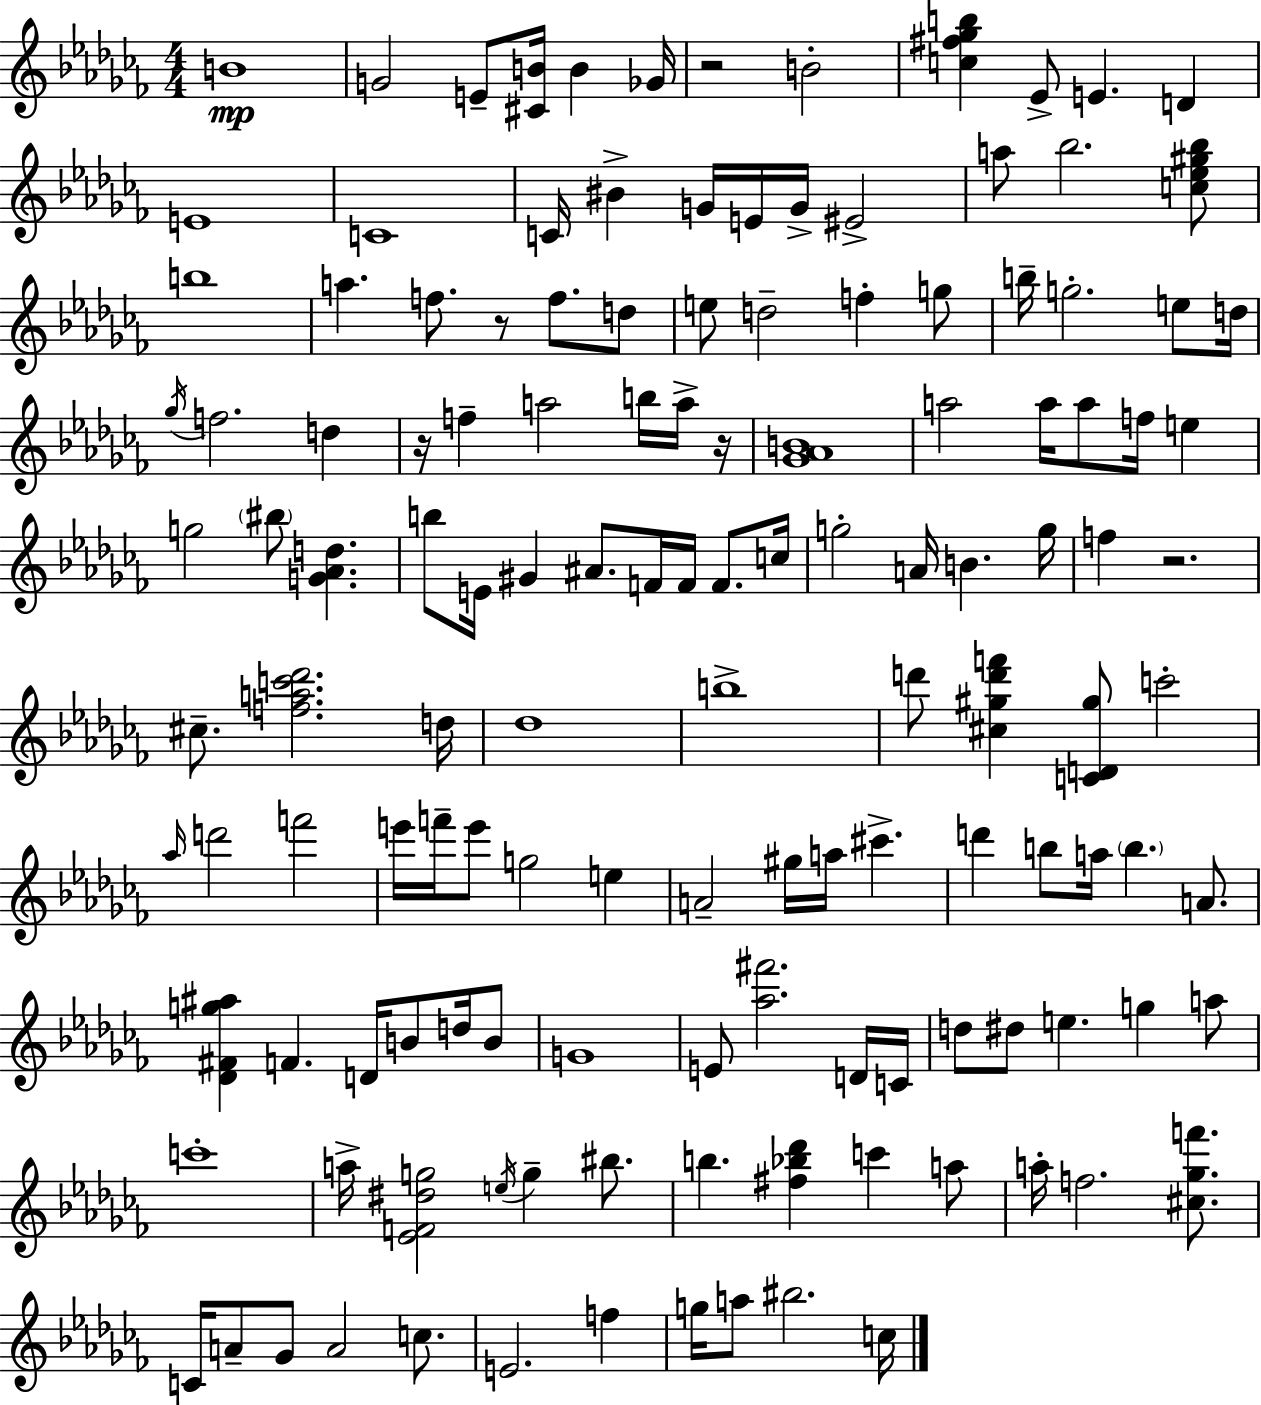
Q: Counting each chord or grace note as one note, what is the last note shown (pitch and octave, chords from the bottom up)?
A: C5